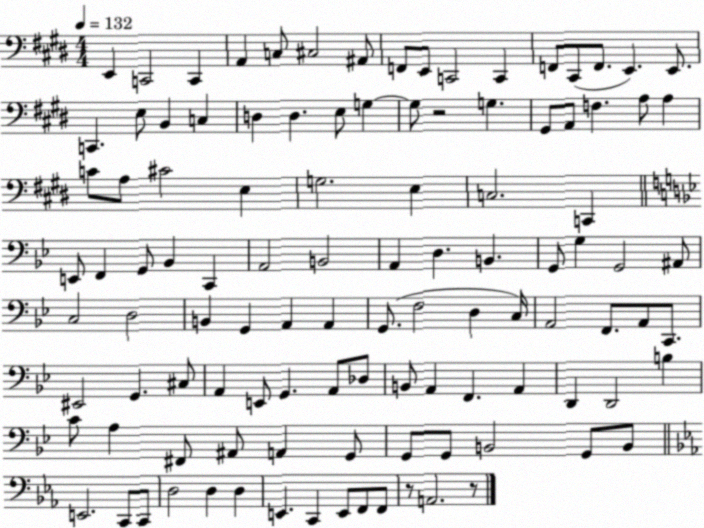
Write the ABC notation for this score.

X:1
T:
M:4/4
L:1/8
Q:1/4=132
K:E clef=bass
E,,2 =C,,4 =C,,2 | A,,2 =C, ^C,4 ^A,, | =F,, E,, =C,,4 =C,,2 | =F,, (C,, =F,,3/2 E,,3) E,,3/2 |
=C,,3 E, B,,2 =C,2 | =D,2 =D,3 E, =G,2- | =G, z4 =G,3 | G,, A,, =F,3 A, A,2 |
=C A, ^C4 E,2 | =G,6 E,2 | =C,6 =C,,2 ||
K:Gm clef=bass
=E,, F,,2 G,, B,,2 C,,2 | A,,4 =B,,4 | A,,2 D,3 =B,,3 | G,, G,2 G,,4 ^A,, |
C,4 D,4 | =B,,2 G,,2 A,,2 A,,2 | (G,,3/2 F,4 D,2 C,/2) | A,,4 F,,3/2 A,, C,,3/2 |
^E,,4 G,,3 ^C, | A,,2 =E,, G,,3 A,, _D, | =B,, A,,2 F,,3 A,,2 | D,,2 D,,4 =B,2 |
C A,2 ^F,, ^A,, =A,,2 G,, | G,, G,, =B,,4 G,, =B,, ||
K:Eb clef=bass
=E,,6 C,, C,, | D,4 D,2 D,2 | =E,,3 C,,2 =E,, F,, F,, | z =A,,6 z |]